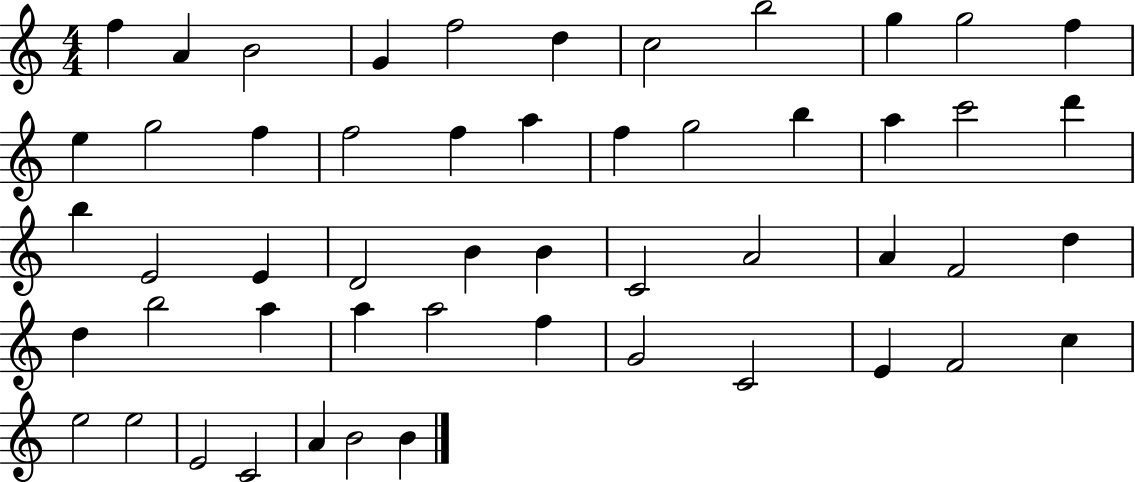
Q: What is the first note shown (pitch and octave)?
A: F5